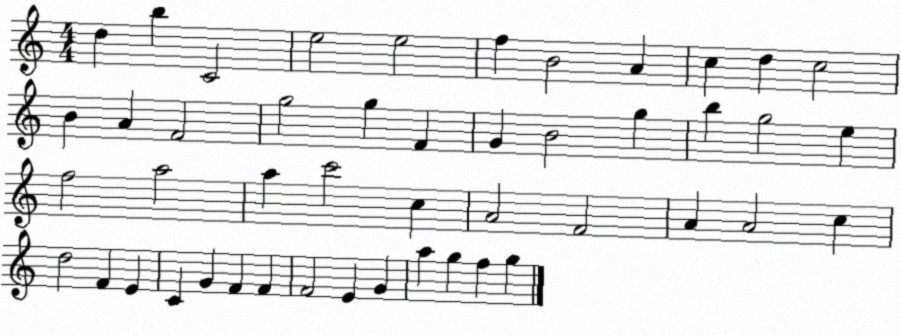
X:1
T:
M:4/4
L:1/8
K:C
d2 b2 C4 | e4 e4 | f2 B4 A2 | c2 d2 c4 |
B2 A2 F4 | g4 g2 F2 | G2 B4 g2 | b2 g4 e2 |
f4 a4 | a2 c'4 c2 | A4 F4 | A2 A4 c2 |
d4 F2 E2 | C2 G2 F2 F2 | F4 E2 G2 | a2 g2 f2 g2 |]